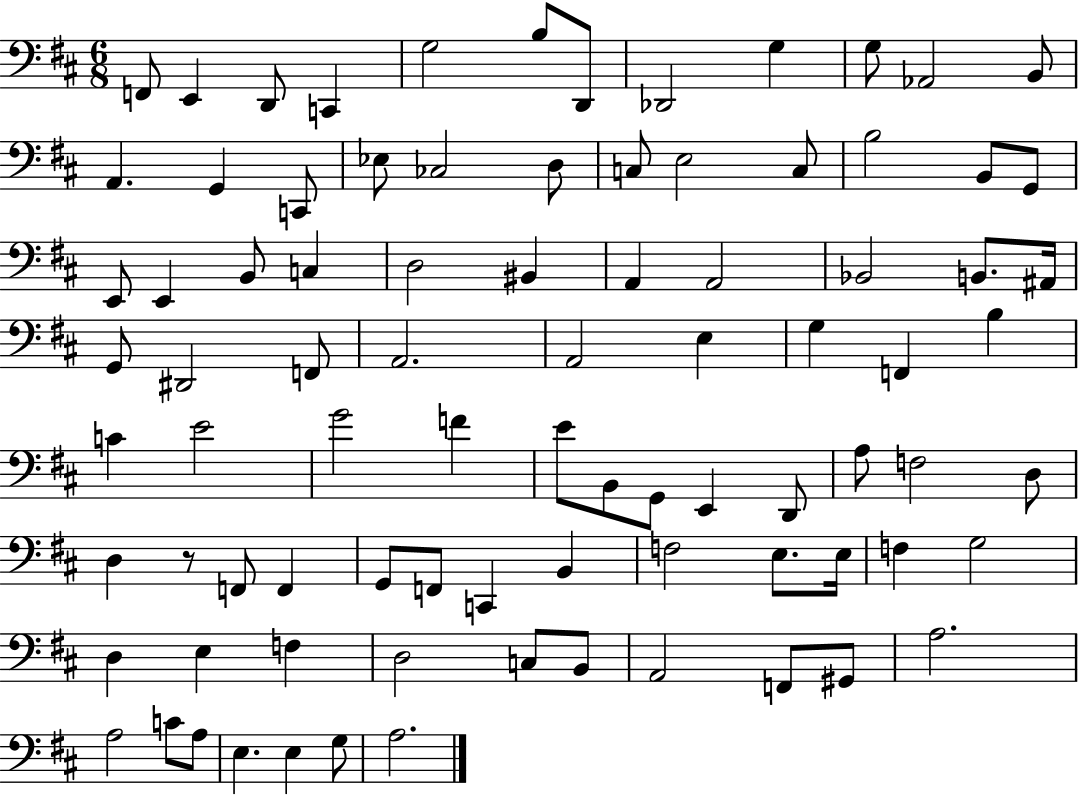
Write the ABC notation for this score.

X:1
T:
M:6/8
L:1/8
K:D clef=bass
=F,, E,,2 D,, =C,,2 | G,4 B, D,, | _D,,4 G,2 | G, _A,,4 B,, |
A,,3 G,,2 =C,, | _E, _C,4 D, | =C, E,4 =C, | B,4 B,, G,, |
E,, E,,2 B,, =C,2 | D,4 ^B,,2 | A,,2 A,,4 | _B,,4 =B,,3/2 ^A,,/2 |
G,, ^D,,4 =F,, | A,,6 | A,,4 E,2 | G,2 =F,,2 B,2 |
=C2 E4 | G4 =F2 | E B,, G,, E,,2 D,, | A, =F,4 D, |
D,2 z =F,, =F,,2 | G,, =F,, =C,,2 B,,2 | =F,4 E,3/2 E,/2 | =F,2 G,4 |
D,2 E,2 =F,2 | D,4 =C, B,, | A,,4 =F,, ^G,, | A,6 |
A,4 =C A, | E,3 E,2 G, | A,6 |]